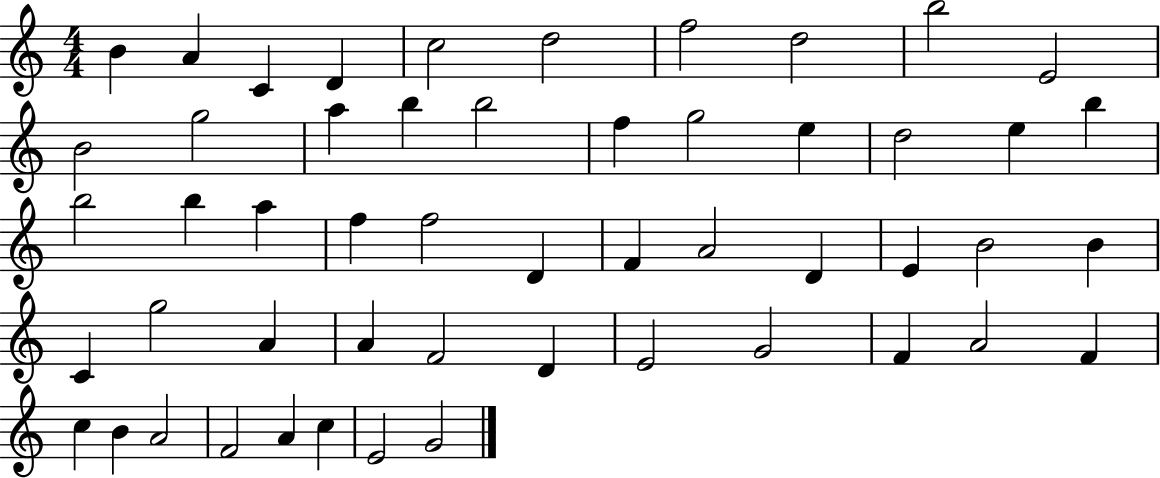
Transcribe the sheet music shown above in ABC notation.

X:1
T:
M:4/4
L:1/8
K:C
B2 A2 C2 D2 | c4 d4 | f4 d4 | b4 E4 |
B4 g4 | a2 b2 b4 | f2 g4 e2 | d4 e2 b2 |
b4 b2 a2 | f2 f4 D2 | F2 A4 D2 | E2 B4 B2 |
C2 g4 A2 | A2 F4 D2 | E4 G4 | F2 A4 F2 |
c2 B2 A4 | F4 A2 c2 | E4 G4 |]